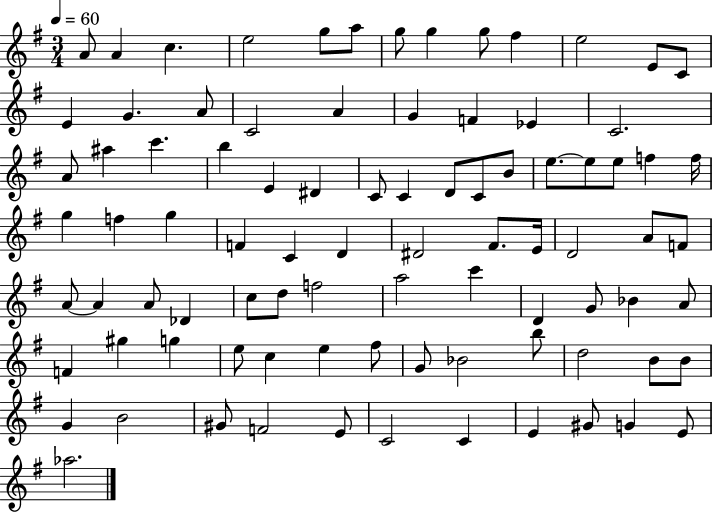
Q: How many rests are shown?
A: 0